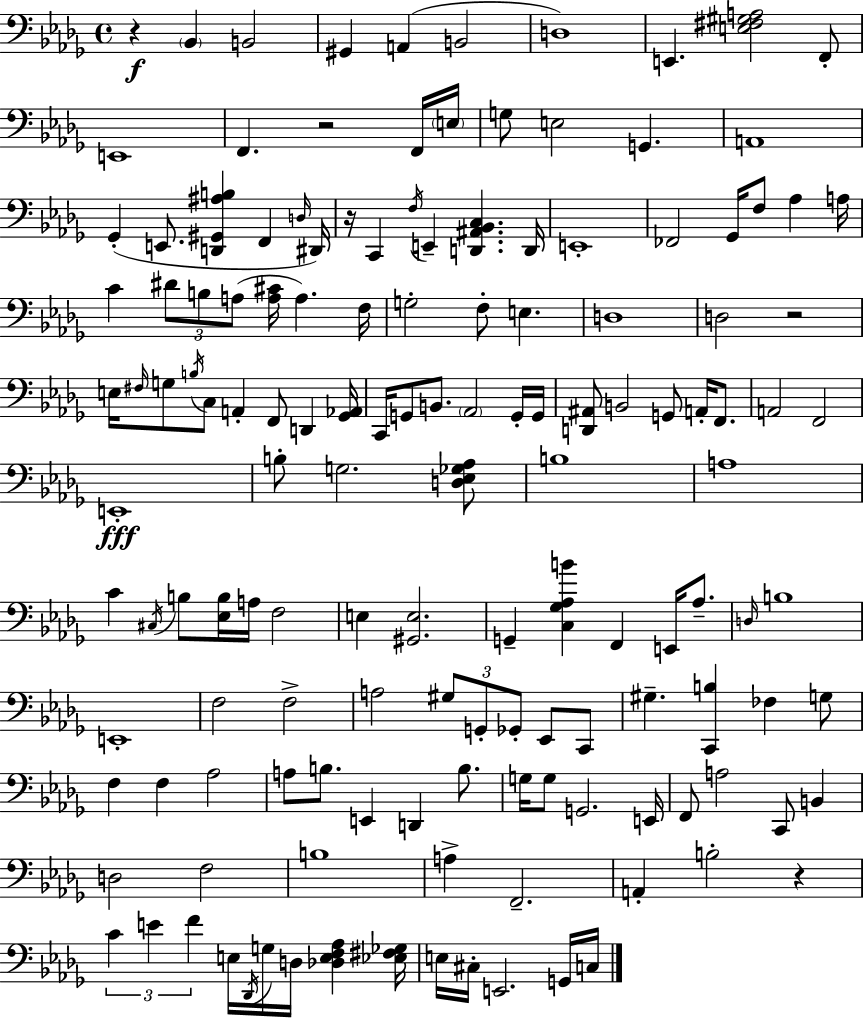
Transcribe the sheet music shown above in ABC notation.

X:1
T:
M:C
L:1/8
K:Bbm clef=bass
!f!z2 B,,2 =B,,4 | ^G,,2 (=A,,2 =B,,4 | =D,8) | =E,,3 [=E,^F,^G,=A,]4 .=F,, |
=E,,8 | F,,3 z4 F,,/2 =E,/2 | =G, =E,4 =G,,3 | =A,,8 |
(.G,,2 =E,,3/2 [=D,,^G,,^A,=B,]2 F,,2 {=D,/2} ^D,,/2) | z/2 C,,2 {/F,/2} !tenuto!=E,,2 [=D,,^A,,B,,C,]3 =D,,/2 | .=E,,8 | _F,,4 G,,/2 =F, A,2 =A,/2 |
C2 (3^D =B, (=A, [=A,^C]/2 =A,3) F,/2 | .=G,4 .F, =E,3 | =D,8 | =D,4 z4 |
=E,/2 {^F,/2} =G, {/=B,/2} C, .=A,,2 =F,, =D,,2 [_G,,_A,,]/2 | C,,/2 =G,, =B,,3/2 A,,4 .=G,,/2 =G,,/2 | [=D,,^A,,] =B,,4 =G,, .=A,,/2 F,,3/2 | =A,,4 F,,4 |
!fff!.=E,,8 | .=B, =G,6 [=D,E,_G,A,] | =B,8 | =A,8 |
C2 {/^C,/2} =B, [E,=B,]/2 =A,/2 F,4 | =E,2 [^G,,=E,]6 | !tenuto!=G,,2 [C,_G,A,=B]2 F,,2 =E,,/2 !tenuto!A,3/2 | {=D,/2} =B,8 |
.=E,,8 | F,4 !accent!F,4 | =A,4 (3^G, .=G,, ._G,, E,, C,, | !tenuto!^G,3 [C,,=B,]2 _F,2 =G, |
F,2 F,2 A,4 | =A, =B,3/2 =E,,2 =D,,2 =B,3/2 | =G,/2 =G, =G,,6 =E,,/2 | F,, =A,4 C,, =B,,2 |
=D,4 F,4 | =B,8 | !accent!=A,2 !tenuto!F,,6 | .=A,,2 .=B,4 z2 |
(3C2 =E2 F2 =E,/2 {/D,,/2} =G,/2 =D,/2 [_D,=E,F,A,]2 [_E,^F,_G,]/2 | =E,/2 .^C,/2 =E,,6 =G,,/2 =C,/2 |]